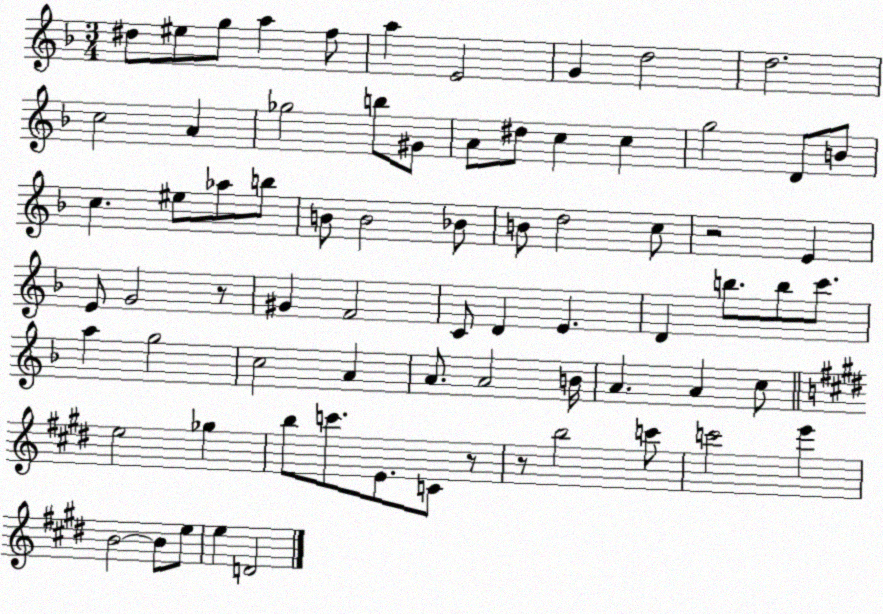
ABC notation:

X:1
T:
M:3/4
L:1/8
K:F
^d ^e g a2 f | a2 E4 | G2 d4 | d6 |
c4 A2 | _g4 =b ^G | A ^d c2 c2 | g4 D =B |
c3 ^e _a =b | =B =B4 _B | =B d4 c | z4 E2 |
E G4 z | ^G2 F4 | C D2 E3 | D2 =b3/2 =b c'3/2 |
a2 g4 | c4 A2 | A3/2 A4 =B/2 | A3 A2 c ||
K:E
e4 _g2 | b =c'3/2 E3/2 =C z | z b4 =c' | =c'4 e'2 |
B4- B e | e2 =D4 |]